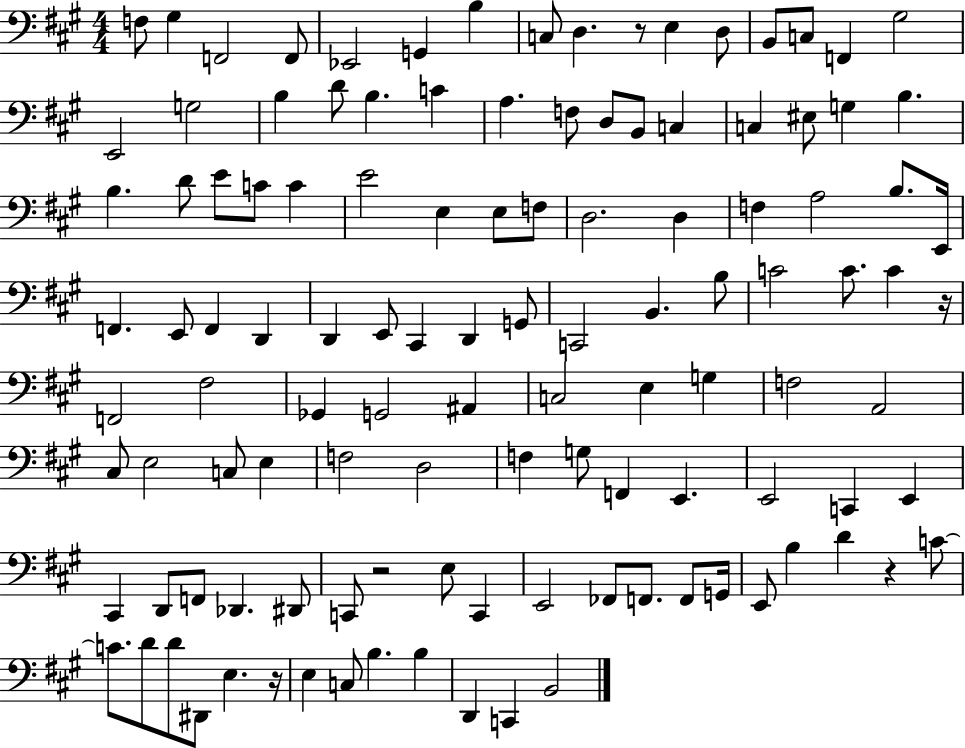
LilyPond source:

{
  \clef bass
  \numericTimeSignature
  \time 4/4
  \key a \major
  f8 gis4 f,2 f,8 | ees,2 g,4 b4 | c8 d4. r8 e4 d8 | b,8 c8 f,4 gis2 | \break e,2 g2 | b4 d'8 b4. c'4 | a4. f8 d8 b,8 c4 | c4 eis8 g4 b4. | \break b4. d'8 e'8 c'8 c'4 | e'2 e4 e8 f8 | d2. d4 | f4 a2 b8. e,16 | \break f,4. e,8 f,4 d,4 | d,4 e,8 cis,4 d,4 g,8 | c,2 b,4. b8 | c'2 c'8. c'4 r16 | \break f,2 fis2 | ges,4 g,2 ais,4 | c2 e4 g4 | f2 a,2 | \break cis8 e2 c8 e4 | f2 d2 | f4 g8 f,4 e,4. | e,2 c,4 e,4 | \break cis,4 d,8 f,8 des,4. dis,8 | c,8 r2 e8 c,4 | e,2 fes,8 f,8. f,8 g,16 | e,8 b4 d'4 r4 c'8~ | \break c'8. d'8 d'8 dis,8 e4. r16 | e4 c8 b4. b4 | d,4 c,4 b,2 | \bar "|."
}